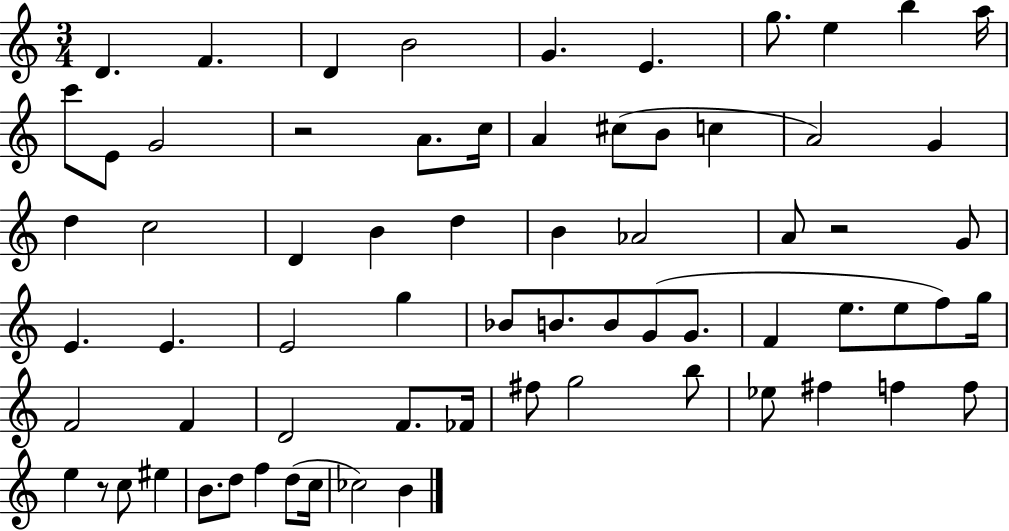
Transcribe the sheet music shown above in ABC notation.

X:1
T:
M:3/4
L:1/8
K:C
D3 F3 | D2 B4 | G3 E3 | g3/2 e2 b2 a/2 |
c' E G4 | z4 A3/2 c/2 | A2 (^c B =c2 | A4) G2 |
d2 c4 | D2 B2 d2 | B2 _A4 | A z4 G |
E3 E3 | E4 g2 | _B =B3/2 =B (G G3/2 | F2 e3/2 e f) g/2 |
F4 F2 | D4 F3/2 _F/2 | ^f g4 b | _e ^f2 =f2 =f |
e2 z c ^e2 | B3/2 d f2 (d c/2 | _c4) B2 |]